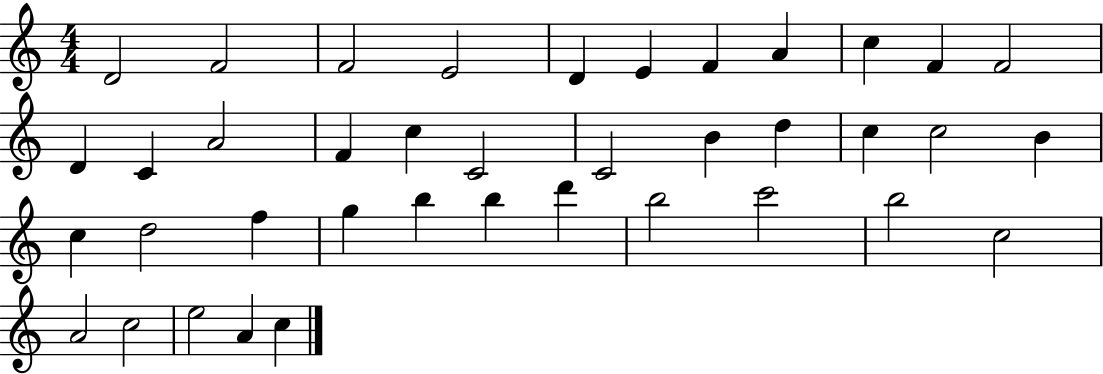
X:1
T:
M:4/4
L:1/8
K:C
D4 F4 | F4 E4 | D2 E2 F2 A2 | c2 F2 F4 |
D2 C2 A4 | F2 c2 C4 | C4 B2 d2 | c2 c4 B2 |
c2 d4 f2 | g2 b2 b2 d'2 | b4 c'4 | b4 c4 |
A4 c4 | e4 A2 c2 |]